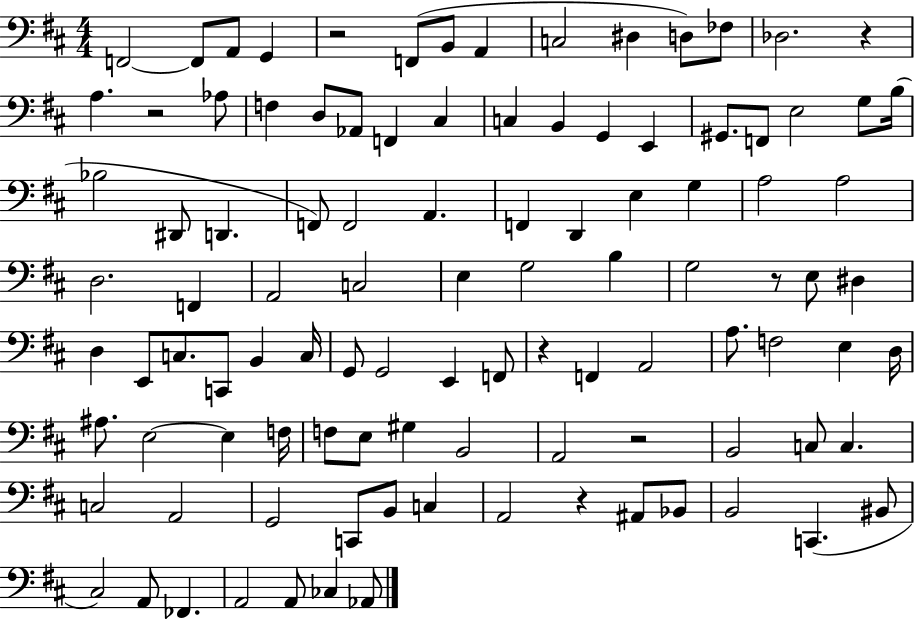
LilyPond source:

{
  \clef bass
  \numericTimeSignature
  \time 4/4
  \key d \major
  f,2~ f,8 a,8 g,4 | r2 f,8( b,8 a,4 | c2 dis4 d8) fes8 | des2. r4 | \break a4. r2 aes8 | f4 d8 aes,8 f,4 cis4 | c4 b,4 g,4 e,4 | gis,8. f,8 e2 g8 b16( | \break bes2 dis,8 d,4. | f,8) f,2 a,4. | f,4 d,4 e4 g4 | a2 a2 | \break d2. f,4 | a,2 c2 | e4 g2 b4 | g2 r8 e8 dis4 | \break d4 e,8 c8. c,8 b,4 c16 | g,8 g,2 e,4 f,8 | r4 f,4 a,2 | a8. f2 e4 d16 | \break ais8. e2~ e4 f16 | f8 e8 gis4 b,2 | a,2 r2 | b,2 c8 c4. | \break c2 a,2 | g,2 c,8 b,8 c4 | a,2 r4 ais,8 bes,8 | b,2 c,4.( bis,8 | \break cis2) a,8 fes,4. | a,2 a,8 ces4 aes,8 | \bar "|."
}